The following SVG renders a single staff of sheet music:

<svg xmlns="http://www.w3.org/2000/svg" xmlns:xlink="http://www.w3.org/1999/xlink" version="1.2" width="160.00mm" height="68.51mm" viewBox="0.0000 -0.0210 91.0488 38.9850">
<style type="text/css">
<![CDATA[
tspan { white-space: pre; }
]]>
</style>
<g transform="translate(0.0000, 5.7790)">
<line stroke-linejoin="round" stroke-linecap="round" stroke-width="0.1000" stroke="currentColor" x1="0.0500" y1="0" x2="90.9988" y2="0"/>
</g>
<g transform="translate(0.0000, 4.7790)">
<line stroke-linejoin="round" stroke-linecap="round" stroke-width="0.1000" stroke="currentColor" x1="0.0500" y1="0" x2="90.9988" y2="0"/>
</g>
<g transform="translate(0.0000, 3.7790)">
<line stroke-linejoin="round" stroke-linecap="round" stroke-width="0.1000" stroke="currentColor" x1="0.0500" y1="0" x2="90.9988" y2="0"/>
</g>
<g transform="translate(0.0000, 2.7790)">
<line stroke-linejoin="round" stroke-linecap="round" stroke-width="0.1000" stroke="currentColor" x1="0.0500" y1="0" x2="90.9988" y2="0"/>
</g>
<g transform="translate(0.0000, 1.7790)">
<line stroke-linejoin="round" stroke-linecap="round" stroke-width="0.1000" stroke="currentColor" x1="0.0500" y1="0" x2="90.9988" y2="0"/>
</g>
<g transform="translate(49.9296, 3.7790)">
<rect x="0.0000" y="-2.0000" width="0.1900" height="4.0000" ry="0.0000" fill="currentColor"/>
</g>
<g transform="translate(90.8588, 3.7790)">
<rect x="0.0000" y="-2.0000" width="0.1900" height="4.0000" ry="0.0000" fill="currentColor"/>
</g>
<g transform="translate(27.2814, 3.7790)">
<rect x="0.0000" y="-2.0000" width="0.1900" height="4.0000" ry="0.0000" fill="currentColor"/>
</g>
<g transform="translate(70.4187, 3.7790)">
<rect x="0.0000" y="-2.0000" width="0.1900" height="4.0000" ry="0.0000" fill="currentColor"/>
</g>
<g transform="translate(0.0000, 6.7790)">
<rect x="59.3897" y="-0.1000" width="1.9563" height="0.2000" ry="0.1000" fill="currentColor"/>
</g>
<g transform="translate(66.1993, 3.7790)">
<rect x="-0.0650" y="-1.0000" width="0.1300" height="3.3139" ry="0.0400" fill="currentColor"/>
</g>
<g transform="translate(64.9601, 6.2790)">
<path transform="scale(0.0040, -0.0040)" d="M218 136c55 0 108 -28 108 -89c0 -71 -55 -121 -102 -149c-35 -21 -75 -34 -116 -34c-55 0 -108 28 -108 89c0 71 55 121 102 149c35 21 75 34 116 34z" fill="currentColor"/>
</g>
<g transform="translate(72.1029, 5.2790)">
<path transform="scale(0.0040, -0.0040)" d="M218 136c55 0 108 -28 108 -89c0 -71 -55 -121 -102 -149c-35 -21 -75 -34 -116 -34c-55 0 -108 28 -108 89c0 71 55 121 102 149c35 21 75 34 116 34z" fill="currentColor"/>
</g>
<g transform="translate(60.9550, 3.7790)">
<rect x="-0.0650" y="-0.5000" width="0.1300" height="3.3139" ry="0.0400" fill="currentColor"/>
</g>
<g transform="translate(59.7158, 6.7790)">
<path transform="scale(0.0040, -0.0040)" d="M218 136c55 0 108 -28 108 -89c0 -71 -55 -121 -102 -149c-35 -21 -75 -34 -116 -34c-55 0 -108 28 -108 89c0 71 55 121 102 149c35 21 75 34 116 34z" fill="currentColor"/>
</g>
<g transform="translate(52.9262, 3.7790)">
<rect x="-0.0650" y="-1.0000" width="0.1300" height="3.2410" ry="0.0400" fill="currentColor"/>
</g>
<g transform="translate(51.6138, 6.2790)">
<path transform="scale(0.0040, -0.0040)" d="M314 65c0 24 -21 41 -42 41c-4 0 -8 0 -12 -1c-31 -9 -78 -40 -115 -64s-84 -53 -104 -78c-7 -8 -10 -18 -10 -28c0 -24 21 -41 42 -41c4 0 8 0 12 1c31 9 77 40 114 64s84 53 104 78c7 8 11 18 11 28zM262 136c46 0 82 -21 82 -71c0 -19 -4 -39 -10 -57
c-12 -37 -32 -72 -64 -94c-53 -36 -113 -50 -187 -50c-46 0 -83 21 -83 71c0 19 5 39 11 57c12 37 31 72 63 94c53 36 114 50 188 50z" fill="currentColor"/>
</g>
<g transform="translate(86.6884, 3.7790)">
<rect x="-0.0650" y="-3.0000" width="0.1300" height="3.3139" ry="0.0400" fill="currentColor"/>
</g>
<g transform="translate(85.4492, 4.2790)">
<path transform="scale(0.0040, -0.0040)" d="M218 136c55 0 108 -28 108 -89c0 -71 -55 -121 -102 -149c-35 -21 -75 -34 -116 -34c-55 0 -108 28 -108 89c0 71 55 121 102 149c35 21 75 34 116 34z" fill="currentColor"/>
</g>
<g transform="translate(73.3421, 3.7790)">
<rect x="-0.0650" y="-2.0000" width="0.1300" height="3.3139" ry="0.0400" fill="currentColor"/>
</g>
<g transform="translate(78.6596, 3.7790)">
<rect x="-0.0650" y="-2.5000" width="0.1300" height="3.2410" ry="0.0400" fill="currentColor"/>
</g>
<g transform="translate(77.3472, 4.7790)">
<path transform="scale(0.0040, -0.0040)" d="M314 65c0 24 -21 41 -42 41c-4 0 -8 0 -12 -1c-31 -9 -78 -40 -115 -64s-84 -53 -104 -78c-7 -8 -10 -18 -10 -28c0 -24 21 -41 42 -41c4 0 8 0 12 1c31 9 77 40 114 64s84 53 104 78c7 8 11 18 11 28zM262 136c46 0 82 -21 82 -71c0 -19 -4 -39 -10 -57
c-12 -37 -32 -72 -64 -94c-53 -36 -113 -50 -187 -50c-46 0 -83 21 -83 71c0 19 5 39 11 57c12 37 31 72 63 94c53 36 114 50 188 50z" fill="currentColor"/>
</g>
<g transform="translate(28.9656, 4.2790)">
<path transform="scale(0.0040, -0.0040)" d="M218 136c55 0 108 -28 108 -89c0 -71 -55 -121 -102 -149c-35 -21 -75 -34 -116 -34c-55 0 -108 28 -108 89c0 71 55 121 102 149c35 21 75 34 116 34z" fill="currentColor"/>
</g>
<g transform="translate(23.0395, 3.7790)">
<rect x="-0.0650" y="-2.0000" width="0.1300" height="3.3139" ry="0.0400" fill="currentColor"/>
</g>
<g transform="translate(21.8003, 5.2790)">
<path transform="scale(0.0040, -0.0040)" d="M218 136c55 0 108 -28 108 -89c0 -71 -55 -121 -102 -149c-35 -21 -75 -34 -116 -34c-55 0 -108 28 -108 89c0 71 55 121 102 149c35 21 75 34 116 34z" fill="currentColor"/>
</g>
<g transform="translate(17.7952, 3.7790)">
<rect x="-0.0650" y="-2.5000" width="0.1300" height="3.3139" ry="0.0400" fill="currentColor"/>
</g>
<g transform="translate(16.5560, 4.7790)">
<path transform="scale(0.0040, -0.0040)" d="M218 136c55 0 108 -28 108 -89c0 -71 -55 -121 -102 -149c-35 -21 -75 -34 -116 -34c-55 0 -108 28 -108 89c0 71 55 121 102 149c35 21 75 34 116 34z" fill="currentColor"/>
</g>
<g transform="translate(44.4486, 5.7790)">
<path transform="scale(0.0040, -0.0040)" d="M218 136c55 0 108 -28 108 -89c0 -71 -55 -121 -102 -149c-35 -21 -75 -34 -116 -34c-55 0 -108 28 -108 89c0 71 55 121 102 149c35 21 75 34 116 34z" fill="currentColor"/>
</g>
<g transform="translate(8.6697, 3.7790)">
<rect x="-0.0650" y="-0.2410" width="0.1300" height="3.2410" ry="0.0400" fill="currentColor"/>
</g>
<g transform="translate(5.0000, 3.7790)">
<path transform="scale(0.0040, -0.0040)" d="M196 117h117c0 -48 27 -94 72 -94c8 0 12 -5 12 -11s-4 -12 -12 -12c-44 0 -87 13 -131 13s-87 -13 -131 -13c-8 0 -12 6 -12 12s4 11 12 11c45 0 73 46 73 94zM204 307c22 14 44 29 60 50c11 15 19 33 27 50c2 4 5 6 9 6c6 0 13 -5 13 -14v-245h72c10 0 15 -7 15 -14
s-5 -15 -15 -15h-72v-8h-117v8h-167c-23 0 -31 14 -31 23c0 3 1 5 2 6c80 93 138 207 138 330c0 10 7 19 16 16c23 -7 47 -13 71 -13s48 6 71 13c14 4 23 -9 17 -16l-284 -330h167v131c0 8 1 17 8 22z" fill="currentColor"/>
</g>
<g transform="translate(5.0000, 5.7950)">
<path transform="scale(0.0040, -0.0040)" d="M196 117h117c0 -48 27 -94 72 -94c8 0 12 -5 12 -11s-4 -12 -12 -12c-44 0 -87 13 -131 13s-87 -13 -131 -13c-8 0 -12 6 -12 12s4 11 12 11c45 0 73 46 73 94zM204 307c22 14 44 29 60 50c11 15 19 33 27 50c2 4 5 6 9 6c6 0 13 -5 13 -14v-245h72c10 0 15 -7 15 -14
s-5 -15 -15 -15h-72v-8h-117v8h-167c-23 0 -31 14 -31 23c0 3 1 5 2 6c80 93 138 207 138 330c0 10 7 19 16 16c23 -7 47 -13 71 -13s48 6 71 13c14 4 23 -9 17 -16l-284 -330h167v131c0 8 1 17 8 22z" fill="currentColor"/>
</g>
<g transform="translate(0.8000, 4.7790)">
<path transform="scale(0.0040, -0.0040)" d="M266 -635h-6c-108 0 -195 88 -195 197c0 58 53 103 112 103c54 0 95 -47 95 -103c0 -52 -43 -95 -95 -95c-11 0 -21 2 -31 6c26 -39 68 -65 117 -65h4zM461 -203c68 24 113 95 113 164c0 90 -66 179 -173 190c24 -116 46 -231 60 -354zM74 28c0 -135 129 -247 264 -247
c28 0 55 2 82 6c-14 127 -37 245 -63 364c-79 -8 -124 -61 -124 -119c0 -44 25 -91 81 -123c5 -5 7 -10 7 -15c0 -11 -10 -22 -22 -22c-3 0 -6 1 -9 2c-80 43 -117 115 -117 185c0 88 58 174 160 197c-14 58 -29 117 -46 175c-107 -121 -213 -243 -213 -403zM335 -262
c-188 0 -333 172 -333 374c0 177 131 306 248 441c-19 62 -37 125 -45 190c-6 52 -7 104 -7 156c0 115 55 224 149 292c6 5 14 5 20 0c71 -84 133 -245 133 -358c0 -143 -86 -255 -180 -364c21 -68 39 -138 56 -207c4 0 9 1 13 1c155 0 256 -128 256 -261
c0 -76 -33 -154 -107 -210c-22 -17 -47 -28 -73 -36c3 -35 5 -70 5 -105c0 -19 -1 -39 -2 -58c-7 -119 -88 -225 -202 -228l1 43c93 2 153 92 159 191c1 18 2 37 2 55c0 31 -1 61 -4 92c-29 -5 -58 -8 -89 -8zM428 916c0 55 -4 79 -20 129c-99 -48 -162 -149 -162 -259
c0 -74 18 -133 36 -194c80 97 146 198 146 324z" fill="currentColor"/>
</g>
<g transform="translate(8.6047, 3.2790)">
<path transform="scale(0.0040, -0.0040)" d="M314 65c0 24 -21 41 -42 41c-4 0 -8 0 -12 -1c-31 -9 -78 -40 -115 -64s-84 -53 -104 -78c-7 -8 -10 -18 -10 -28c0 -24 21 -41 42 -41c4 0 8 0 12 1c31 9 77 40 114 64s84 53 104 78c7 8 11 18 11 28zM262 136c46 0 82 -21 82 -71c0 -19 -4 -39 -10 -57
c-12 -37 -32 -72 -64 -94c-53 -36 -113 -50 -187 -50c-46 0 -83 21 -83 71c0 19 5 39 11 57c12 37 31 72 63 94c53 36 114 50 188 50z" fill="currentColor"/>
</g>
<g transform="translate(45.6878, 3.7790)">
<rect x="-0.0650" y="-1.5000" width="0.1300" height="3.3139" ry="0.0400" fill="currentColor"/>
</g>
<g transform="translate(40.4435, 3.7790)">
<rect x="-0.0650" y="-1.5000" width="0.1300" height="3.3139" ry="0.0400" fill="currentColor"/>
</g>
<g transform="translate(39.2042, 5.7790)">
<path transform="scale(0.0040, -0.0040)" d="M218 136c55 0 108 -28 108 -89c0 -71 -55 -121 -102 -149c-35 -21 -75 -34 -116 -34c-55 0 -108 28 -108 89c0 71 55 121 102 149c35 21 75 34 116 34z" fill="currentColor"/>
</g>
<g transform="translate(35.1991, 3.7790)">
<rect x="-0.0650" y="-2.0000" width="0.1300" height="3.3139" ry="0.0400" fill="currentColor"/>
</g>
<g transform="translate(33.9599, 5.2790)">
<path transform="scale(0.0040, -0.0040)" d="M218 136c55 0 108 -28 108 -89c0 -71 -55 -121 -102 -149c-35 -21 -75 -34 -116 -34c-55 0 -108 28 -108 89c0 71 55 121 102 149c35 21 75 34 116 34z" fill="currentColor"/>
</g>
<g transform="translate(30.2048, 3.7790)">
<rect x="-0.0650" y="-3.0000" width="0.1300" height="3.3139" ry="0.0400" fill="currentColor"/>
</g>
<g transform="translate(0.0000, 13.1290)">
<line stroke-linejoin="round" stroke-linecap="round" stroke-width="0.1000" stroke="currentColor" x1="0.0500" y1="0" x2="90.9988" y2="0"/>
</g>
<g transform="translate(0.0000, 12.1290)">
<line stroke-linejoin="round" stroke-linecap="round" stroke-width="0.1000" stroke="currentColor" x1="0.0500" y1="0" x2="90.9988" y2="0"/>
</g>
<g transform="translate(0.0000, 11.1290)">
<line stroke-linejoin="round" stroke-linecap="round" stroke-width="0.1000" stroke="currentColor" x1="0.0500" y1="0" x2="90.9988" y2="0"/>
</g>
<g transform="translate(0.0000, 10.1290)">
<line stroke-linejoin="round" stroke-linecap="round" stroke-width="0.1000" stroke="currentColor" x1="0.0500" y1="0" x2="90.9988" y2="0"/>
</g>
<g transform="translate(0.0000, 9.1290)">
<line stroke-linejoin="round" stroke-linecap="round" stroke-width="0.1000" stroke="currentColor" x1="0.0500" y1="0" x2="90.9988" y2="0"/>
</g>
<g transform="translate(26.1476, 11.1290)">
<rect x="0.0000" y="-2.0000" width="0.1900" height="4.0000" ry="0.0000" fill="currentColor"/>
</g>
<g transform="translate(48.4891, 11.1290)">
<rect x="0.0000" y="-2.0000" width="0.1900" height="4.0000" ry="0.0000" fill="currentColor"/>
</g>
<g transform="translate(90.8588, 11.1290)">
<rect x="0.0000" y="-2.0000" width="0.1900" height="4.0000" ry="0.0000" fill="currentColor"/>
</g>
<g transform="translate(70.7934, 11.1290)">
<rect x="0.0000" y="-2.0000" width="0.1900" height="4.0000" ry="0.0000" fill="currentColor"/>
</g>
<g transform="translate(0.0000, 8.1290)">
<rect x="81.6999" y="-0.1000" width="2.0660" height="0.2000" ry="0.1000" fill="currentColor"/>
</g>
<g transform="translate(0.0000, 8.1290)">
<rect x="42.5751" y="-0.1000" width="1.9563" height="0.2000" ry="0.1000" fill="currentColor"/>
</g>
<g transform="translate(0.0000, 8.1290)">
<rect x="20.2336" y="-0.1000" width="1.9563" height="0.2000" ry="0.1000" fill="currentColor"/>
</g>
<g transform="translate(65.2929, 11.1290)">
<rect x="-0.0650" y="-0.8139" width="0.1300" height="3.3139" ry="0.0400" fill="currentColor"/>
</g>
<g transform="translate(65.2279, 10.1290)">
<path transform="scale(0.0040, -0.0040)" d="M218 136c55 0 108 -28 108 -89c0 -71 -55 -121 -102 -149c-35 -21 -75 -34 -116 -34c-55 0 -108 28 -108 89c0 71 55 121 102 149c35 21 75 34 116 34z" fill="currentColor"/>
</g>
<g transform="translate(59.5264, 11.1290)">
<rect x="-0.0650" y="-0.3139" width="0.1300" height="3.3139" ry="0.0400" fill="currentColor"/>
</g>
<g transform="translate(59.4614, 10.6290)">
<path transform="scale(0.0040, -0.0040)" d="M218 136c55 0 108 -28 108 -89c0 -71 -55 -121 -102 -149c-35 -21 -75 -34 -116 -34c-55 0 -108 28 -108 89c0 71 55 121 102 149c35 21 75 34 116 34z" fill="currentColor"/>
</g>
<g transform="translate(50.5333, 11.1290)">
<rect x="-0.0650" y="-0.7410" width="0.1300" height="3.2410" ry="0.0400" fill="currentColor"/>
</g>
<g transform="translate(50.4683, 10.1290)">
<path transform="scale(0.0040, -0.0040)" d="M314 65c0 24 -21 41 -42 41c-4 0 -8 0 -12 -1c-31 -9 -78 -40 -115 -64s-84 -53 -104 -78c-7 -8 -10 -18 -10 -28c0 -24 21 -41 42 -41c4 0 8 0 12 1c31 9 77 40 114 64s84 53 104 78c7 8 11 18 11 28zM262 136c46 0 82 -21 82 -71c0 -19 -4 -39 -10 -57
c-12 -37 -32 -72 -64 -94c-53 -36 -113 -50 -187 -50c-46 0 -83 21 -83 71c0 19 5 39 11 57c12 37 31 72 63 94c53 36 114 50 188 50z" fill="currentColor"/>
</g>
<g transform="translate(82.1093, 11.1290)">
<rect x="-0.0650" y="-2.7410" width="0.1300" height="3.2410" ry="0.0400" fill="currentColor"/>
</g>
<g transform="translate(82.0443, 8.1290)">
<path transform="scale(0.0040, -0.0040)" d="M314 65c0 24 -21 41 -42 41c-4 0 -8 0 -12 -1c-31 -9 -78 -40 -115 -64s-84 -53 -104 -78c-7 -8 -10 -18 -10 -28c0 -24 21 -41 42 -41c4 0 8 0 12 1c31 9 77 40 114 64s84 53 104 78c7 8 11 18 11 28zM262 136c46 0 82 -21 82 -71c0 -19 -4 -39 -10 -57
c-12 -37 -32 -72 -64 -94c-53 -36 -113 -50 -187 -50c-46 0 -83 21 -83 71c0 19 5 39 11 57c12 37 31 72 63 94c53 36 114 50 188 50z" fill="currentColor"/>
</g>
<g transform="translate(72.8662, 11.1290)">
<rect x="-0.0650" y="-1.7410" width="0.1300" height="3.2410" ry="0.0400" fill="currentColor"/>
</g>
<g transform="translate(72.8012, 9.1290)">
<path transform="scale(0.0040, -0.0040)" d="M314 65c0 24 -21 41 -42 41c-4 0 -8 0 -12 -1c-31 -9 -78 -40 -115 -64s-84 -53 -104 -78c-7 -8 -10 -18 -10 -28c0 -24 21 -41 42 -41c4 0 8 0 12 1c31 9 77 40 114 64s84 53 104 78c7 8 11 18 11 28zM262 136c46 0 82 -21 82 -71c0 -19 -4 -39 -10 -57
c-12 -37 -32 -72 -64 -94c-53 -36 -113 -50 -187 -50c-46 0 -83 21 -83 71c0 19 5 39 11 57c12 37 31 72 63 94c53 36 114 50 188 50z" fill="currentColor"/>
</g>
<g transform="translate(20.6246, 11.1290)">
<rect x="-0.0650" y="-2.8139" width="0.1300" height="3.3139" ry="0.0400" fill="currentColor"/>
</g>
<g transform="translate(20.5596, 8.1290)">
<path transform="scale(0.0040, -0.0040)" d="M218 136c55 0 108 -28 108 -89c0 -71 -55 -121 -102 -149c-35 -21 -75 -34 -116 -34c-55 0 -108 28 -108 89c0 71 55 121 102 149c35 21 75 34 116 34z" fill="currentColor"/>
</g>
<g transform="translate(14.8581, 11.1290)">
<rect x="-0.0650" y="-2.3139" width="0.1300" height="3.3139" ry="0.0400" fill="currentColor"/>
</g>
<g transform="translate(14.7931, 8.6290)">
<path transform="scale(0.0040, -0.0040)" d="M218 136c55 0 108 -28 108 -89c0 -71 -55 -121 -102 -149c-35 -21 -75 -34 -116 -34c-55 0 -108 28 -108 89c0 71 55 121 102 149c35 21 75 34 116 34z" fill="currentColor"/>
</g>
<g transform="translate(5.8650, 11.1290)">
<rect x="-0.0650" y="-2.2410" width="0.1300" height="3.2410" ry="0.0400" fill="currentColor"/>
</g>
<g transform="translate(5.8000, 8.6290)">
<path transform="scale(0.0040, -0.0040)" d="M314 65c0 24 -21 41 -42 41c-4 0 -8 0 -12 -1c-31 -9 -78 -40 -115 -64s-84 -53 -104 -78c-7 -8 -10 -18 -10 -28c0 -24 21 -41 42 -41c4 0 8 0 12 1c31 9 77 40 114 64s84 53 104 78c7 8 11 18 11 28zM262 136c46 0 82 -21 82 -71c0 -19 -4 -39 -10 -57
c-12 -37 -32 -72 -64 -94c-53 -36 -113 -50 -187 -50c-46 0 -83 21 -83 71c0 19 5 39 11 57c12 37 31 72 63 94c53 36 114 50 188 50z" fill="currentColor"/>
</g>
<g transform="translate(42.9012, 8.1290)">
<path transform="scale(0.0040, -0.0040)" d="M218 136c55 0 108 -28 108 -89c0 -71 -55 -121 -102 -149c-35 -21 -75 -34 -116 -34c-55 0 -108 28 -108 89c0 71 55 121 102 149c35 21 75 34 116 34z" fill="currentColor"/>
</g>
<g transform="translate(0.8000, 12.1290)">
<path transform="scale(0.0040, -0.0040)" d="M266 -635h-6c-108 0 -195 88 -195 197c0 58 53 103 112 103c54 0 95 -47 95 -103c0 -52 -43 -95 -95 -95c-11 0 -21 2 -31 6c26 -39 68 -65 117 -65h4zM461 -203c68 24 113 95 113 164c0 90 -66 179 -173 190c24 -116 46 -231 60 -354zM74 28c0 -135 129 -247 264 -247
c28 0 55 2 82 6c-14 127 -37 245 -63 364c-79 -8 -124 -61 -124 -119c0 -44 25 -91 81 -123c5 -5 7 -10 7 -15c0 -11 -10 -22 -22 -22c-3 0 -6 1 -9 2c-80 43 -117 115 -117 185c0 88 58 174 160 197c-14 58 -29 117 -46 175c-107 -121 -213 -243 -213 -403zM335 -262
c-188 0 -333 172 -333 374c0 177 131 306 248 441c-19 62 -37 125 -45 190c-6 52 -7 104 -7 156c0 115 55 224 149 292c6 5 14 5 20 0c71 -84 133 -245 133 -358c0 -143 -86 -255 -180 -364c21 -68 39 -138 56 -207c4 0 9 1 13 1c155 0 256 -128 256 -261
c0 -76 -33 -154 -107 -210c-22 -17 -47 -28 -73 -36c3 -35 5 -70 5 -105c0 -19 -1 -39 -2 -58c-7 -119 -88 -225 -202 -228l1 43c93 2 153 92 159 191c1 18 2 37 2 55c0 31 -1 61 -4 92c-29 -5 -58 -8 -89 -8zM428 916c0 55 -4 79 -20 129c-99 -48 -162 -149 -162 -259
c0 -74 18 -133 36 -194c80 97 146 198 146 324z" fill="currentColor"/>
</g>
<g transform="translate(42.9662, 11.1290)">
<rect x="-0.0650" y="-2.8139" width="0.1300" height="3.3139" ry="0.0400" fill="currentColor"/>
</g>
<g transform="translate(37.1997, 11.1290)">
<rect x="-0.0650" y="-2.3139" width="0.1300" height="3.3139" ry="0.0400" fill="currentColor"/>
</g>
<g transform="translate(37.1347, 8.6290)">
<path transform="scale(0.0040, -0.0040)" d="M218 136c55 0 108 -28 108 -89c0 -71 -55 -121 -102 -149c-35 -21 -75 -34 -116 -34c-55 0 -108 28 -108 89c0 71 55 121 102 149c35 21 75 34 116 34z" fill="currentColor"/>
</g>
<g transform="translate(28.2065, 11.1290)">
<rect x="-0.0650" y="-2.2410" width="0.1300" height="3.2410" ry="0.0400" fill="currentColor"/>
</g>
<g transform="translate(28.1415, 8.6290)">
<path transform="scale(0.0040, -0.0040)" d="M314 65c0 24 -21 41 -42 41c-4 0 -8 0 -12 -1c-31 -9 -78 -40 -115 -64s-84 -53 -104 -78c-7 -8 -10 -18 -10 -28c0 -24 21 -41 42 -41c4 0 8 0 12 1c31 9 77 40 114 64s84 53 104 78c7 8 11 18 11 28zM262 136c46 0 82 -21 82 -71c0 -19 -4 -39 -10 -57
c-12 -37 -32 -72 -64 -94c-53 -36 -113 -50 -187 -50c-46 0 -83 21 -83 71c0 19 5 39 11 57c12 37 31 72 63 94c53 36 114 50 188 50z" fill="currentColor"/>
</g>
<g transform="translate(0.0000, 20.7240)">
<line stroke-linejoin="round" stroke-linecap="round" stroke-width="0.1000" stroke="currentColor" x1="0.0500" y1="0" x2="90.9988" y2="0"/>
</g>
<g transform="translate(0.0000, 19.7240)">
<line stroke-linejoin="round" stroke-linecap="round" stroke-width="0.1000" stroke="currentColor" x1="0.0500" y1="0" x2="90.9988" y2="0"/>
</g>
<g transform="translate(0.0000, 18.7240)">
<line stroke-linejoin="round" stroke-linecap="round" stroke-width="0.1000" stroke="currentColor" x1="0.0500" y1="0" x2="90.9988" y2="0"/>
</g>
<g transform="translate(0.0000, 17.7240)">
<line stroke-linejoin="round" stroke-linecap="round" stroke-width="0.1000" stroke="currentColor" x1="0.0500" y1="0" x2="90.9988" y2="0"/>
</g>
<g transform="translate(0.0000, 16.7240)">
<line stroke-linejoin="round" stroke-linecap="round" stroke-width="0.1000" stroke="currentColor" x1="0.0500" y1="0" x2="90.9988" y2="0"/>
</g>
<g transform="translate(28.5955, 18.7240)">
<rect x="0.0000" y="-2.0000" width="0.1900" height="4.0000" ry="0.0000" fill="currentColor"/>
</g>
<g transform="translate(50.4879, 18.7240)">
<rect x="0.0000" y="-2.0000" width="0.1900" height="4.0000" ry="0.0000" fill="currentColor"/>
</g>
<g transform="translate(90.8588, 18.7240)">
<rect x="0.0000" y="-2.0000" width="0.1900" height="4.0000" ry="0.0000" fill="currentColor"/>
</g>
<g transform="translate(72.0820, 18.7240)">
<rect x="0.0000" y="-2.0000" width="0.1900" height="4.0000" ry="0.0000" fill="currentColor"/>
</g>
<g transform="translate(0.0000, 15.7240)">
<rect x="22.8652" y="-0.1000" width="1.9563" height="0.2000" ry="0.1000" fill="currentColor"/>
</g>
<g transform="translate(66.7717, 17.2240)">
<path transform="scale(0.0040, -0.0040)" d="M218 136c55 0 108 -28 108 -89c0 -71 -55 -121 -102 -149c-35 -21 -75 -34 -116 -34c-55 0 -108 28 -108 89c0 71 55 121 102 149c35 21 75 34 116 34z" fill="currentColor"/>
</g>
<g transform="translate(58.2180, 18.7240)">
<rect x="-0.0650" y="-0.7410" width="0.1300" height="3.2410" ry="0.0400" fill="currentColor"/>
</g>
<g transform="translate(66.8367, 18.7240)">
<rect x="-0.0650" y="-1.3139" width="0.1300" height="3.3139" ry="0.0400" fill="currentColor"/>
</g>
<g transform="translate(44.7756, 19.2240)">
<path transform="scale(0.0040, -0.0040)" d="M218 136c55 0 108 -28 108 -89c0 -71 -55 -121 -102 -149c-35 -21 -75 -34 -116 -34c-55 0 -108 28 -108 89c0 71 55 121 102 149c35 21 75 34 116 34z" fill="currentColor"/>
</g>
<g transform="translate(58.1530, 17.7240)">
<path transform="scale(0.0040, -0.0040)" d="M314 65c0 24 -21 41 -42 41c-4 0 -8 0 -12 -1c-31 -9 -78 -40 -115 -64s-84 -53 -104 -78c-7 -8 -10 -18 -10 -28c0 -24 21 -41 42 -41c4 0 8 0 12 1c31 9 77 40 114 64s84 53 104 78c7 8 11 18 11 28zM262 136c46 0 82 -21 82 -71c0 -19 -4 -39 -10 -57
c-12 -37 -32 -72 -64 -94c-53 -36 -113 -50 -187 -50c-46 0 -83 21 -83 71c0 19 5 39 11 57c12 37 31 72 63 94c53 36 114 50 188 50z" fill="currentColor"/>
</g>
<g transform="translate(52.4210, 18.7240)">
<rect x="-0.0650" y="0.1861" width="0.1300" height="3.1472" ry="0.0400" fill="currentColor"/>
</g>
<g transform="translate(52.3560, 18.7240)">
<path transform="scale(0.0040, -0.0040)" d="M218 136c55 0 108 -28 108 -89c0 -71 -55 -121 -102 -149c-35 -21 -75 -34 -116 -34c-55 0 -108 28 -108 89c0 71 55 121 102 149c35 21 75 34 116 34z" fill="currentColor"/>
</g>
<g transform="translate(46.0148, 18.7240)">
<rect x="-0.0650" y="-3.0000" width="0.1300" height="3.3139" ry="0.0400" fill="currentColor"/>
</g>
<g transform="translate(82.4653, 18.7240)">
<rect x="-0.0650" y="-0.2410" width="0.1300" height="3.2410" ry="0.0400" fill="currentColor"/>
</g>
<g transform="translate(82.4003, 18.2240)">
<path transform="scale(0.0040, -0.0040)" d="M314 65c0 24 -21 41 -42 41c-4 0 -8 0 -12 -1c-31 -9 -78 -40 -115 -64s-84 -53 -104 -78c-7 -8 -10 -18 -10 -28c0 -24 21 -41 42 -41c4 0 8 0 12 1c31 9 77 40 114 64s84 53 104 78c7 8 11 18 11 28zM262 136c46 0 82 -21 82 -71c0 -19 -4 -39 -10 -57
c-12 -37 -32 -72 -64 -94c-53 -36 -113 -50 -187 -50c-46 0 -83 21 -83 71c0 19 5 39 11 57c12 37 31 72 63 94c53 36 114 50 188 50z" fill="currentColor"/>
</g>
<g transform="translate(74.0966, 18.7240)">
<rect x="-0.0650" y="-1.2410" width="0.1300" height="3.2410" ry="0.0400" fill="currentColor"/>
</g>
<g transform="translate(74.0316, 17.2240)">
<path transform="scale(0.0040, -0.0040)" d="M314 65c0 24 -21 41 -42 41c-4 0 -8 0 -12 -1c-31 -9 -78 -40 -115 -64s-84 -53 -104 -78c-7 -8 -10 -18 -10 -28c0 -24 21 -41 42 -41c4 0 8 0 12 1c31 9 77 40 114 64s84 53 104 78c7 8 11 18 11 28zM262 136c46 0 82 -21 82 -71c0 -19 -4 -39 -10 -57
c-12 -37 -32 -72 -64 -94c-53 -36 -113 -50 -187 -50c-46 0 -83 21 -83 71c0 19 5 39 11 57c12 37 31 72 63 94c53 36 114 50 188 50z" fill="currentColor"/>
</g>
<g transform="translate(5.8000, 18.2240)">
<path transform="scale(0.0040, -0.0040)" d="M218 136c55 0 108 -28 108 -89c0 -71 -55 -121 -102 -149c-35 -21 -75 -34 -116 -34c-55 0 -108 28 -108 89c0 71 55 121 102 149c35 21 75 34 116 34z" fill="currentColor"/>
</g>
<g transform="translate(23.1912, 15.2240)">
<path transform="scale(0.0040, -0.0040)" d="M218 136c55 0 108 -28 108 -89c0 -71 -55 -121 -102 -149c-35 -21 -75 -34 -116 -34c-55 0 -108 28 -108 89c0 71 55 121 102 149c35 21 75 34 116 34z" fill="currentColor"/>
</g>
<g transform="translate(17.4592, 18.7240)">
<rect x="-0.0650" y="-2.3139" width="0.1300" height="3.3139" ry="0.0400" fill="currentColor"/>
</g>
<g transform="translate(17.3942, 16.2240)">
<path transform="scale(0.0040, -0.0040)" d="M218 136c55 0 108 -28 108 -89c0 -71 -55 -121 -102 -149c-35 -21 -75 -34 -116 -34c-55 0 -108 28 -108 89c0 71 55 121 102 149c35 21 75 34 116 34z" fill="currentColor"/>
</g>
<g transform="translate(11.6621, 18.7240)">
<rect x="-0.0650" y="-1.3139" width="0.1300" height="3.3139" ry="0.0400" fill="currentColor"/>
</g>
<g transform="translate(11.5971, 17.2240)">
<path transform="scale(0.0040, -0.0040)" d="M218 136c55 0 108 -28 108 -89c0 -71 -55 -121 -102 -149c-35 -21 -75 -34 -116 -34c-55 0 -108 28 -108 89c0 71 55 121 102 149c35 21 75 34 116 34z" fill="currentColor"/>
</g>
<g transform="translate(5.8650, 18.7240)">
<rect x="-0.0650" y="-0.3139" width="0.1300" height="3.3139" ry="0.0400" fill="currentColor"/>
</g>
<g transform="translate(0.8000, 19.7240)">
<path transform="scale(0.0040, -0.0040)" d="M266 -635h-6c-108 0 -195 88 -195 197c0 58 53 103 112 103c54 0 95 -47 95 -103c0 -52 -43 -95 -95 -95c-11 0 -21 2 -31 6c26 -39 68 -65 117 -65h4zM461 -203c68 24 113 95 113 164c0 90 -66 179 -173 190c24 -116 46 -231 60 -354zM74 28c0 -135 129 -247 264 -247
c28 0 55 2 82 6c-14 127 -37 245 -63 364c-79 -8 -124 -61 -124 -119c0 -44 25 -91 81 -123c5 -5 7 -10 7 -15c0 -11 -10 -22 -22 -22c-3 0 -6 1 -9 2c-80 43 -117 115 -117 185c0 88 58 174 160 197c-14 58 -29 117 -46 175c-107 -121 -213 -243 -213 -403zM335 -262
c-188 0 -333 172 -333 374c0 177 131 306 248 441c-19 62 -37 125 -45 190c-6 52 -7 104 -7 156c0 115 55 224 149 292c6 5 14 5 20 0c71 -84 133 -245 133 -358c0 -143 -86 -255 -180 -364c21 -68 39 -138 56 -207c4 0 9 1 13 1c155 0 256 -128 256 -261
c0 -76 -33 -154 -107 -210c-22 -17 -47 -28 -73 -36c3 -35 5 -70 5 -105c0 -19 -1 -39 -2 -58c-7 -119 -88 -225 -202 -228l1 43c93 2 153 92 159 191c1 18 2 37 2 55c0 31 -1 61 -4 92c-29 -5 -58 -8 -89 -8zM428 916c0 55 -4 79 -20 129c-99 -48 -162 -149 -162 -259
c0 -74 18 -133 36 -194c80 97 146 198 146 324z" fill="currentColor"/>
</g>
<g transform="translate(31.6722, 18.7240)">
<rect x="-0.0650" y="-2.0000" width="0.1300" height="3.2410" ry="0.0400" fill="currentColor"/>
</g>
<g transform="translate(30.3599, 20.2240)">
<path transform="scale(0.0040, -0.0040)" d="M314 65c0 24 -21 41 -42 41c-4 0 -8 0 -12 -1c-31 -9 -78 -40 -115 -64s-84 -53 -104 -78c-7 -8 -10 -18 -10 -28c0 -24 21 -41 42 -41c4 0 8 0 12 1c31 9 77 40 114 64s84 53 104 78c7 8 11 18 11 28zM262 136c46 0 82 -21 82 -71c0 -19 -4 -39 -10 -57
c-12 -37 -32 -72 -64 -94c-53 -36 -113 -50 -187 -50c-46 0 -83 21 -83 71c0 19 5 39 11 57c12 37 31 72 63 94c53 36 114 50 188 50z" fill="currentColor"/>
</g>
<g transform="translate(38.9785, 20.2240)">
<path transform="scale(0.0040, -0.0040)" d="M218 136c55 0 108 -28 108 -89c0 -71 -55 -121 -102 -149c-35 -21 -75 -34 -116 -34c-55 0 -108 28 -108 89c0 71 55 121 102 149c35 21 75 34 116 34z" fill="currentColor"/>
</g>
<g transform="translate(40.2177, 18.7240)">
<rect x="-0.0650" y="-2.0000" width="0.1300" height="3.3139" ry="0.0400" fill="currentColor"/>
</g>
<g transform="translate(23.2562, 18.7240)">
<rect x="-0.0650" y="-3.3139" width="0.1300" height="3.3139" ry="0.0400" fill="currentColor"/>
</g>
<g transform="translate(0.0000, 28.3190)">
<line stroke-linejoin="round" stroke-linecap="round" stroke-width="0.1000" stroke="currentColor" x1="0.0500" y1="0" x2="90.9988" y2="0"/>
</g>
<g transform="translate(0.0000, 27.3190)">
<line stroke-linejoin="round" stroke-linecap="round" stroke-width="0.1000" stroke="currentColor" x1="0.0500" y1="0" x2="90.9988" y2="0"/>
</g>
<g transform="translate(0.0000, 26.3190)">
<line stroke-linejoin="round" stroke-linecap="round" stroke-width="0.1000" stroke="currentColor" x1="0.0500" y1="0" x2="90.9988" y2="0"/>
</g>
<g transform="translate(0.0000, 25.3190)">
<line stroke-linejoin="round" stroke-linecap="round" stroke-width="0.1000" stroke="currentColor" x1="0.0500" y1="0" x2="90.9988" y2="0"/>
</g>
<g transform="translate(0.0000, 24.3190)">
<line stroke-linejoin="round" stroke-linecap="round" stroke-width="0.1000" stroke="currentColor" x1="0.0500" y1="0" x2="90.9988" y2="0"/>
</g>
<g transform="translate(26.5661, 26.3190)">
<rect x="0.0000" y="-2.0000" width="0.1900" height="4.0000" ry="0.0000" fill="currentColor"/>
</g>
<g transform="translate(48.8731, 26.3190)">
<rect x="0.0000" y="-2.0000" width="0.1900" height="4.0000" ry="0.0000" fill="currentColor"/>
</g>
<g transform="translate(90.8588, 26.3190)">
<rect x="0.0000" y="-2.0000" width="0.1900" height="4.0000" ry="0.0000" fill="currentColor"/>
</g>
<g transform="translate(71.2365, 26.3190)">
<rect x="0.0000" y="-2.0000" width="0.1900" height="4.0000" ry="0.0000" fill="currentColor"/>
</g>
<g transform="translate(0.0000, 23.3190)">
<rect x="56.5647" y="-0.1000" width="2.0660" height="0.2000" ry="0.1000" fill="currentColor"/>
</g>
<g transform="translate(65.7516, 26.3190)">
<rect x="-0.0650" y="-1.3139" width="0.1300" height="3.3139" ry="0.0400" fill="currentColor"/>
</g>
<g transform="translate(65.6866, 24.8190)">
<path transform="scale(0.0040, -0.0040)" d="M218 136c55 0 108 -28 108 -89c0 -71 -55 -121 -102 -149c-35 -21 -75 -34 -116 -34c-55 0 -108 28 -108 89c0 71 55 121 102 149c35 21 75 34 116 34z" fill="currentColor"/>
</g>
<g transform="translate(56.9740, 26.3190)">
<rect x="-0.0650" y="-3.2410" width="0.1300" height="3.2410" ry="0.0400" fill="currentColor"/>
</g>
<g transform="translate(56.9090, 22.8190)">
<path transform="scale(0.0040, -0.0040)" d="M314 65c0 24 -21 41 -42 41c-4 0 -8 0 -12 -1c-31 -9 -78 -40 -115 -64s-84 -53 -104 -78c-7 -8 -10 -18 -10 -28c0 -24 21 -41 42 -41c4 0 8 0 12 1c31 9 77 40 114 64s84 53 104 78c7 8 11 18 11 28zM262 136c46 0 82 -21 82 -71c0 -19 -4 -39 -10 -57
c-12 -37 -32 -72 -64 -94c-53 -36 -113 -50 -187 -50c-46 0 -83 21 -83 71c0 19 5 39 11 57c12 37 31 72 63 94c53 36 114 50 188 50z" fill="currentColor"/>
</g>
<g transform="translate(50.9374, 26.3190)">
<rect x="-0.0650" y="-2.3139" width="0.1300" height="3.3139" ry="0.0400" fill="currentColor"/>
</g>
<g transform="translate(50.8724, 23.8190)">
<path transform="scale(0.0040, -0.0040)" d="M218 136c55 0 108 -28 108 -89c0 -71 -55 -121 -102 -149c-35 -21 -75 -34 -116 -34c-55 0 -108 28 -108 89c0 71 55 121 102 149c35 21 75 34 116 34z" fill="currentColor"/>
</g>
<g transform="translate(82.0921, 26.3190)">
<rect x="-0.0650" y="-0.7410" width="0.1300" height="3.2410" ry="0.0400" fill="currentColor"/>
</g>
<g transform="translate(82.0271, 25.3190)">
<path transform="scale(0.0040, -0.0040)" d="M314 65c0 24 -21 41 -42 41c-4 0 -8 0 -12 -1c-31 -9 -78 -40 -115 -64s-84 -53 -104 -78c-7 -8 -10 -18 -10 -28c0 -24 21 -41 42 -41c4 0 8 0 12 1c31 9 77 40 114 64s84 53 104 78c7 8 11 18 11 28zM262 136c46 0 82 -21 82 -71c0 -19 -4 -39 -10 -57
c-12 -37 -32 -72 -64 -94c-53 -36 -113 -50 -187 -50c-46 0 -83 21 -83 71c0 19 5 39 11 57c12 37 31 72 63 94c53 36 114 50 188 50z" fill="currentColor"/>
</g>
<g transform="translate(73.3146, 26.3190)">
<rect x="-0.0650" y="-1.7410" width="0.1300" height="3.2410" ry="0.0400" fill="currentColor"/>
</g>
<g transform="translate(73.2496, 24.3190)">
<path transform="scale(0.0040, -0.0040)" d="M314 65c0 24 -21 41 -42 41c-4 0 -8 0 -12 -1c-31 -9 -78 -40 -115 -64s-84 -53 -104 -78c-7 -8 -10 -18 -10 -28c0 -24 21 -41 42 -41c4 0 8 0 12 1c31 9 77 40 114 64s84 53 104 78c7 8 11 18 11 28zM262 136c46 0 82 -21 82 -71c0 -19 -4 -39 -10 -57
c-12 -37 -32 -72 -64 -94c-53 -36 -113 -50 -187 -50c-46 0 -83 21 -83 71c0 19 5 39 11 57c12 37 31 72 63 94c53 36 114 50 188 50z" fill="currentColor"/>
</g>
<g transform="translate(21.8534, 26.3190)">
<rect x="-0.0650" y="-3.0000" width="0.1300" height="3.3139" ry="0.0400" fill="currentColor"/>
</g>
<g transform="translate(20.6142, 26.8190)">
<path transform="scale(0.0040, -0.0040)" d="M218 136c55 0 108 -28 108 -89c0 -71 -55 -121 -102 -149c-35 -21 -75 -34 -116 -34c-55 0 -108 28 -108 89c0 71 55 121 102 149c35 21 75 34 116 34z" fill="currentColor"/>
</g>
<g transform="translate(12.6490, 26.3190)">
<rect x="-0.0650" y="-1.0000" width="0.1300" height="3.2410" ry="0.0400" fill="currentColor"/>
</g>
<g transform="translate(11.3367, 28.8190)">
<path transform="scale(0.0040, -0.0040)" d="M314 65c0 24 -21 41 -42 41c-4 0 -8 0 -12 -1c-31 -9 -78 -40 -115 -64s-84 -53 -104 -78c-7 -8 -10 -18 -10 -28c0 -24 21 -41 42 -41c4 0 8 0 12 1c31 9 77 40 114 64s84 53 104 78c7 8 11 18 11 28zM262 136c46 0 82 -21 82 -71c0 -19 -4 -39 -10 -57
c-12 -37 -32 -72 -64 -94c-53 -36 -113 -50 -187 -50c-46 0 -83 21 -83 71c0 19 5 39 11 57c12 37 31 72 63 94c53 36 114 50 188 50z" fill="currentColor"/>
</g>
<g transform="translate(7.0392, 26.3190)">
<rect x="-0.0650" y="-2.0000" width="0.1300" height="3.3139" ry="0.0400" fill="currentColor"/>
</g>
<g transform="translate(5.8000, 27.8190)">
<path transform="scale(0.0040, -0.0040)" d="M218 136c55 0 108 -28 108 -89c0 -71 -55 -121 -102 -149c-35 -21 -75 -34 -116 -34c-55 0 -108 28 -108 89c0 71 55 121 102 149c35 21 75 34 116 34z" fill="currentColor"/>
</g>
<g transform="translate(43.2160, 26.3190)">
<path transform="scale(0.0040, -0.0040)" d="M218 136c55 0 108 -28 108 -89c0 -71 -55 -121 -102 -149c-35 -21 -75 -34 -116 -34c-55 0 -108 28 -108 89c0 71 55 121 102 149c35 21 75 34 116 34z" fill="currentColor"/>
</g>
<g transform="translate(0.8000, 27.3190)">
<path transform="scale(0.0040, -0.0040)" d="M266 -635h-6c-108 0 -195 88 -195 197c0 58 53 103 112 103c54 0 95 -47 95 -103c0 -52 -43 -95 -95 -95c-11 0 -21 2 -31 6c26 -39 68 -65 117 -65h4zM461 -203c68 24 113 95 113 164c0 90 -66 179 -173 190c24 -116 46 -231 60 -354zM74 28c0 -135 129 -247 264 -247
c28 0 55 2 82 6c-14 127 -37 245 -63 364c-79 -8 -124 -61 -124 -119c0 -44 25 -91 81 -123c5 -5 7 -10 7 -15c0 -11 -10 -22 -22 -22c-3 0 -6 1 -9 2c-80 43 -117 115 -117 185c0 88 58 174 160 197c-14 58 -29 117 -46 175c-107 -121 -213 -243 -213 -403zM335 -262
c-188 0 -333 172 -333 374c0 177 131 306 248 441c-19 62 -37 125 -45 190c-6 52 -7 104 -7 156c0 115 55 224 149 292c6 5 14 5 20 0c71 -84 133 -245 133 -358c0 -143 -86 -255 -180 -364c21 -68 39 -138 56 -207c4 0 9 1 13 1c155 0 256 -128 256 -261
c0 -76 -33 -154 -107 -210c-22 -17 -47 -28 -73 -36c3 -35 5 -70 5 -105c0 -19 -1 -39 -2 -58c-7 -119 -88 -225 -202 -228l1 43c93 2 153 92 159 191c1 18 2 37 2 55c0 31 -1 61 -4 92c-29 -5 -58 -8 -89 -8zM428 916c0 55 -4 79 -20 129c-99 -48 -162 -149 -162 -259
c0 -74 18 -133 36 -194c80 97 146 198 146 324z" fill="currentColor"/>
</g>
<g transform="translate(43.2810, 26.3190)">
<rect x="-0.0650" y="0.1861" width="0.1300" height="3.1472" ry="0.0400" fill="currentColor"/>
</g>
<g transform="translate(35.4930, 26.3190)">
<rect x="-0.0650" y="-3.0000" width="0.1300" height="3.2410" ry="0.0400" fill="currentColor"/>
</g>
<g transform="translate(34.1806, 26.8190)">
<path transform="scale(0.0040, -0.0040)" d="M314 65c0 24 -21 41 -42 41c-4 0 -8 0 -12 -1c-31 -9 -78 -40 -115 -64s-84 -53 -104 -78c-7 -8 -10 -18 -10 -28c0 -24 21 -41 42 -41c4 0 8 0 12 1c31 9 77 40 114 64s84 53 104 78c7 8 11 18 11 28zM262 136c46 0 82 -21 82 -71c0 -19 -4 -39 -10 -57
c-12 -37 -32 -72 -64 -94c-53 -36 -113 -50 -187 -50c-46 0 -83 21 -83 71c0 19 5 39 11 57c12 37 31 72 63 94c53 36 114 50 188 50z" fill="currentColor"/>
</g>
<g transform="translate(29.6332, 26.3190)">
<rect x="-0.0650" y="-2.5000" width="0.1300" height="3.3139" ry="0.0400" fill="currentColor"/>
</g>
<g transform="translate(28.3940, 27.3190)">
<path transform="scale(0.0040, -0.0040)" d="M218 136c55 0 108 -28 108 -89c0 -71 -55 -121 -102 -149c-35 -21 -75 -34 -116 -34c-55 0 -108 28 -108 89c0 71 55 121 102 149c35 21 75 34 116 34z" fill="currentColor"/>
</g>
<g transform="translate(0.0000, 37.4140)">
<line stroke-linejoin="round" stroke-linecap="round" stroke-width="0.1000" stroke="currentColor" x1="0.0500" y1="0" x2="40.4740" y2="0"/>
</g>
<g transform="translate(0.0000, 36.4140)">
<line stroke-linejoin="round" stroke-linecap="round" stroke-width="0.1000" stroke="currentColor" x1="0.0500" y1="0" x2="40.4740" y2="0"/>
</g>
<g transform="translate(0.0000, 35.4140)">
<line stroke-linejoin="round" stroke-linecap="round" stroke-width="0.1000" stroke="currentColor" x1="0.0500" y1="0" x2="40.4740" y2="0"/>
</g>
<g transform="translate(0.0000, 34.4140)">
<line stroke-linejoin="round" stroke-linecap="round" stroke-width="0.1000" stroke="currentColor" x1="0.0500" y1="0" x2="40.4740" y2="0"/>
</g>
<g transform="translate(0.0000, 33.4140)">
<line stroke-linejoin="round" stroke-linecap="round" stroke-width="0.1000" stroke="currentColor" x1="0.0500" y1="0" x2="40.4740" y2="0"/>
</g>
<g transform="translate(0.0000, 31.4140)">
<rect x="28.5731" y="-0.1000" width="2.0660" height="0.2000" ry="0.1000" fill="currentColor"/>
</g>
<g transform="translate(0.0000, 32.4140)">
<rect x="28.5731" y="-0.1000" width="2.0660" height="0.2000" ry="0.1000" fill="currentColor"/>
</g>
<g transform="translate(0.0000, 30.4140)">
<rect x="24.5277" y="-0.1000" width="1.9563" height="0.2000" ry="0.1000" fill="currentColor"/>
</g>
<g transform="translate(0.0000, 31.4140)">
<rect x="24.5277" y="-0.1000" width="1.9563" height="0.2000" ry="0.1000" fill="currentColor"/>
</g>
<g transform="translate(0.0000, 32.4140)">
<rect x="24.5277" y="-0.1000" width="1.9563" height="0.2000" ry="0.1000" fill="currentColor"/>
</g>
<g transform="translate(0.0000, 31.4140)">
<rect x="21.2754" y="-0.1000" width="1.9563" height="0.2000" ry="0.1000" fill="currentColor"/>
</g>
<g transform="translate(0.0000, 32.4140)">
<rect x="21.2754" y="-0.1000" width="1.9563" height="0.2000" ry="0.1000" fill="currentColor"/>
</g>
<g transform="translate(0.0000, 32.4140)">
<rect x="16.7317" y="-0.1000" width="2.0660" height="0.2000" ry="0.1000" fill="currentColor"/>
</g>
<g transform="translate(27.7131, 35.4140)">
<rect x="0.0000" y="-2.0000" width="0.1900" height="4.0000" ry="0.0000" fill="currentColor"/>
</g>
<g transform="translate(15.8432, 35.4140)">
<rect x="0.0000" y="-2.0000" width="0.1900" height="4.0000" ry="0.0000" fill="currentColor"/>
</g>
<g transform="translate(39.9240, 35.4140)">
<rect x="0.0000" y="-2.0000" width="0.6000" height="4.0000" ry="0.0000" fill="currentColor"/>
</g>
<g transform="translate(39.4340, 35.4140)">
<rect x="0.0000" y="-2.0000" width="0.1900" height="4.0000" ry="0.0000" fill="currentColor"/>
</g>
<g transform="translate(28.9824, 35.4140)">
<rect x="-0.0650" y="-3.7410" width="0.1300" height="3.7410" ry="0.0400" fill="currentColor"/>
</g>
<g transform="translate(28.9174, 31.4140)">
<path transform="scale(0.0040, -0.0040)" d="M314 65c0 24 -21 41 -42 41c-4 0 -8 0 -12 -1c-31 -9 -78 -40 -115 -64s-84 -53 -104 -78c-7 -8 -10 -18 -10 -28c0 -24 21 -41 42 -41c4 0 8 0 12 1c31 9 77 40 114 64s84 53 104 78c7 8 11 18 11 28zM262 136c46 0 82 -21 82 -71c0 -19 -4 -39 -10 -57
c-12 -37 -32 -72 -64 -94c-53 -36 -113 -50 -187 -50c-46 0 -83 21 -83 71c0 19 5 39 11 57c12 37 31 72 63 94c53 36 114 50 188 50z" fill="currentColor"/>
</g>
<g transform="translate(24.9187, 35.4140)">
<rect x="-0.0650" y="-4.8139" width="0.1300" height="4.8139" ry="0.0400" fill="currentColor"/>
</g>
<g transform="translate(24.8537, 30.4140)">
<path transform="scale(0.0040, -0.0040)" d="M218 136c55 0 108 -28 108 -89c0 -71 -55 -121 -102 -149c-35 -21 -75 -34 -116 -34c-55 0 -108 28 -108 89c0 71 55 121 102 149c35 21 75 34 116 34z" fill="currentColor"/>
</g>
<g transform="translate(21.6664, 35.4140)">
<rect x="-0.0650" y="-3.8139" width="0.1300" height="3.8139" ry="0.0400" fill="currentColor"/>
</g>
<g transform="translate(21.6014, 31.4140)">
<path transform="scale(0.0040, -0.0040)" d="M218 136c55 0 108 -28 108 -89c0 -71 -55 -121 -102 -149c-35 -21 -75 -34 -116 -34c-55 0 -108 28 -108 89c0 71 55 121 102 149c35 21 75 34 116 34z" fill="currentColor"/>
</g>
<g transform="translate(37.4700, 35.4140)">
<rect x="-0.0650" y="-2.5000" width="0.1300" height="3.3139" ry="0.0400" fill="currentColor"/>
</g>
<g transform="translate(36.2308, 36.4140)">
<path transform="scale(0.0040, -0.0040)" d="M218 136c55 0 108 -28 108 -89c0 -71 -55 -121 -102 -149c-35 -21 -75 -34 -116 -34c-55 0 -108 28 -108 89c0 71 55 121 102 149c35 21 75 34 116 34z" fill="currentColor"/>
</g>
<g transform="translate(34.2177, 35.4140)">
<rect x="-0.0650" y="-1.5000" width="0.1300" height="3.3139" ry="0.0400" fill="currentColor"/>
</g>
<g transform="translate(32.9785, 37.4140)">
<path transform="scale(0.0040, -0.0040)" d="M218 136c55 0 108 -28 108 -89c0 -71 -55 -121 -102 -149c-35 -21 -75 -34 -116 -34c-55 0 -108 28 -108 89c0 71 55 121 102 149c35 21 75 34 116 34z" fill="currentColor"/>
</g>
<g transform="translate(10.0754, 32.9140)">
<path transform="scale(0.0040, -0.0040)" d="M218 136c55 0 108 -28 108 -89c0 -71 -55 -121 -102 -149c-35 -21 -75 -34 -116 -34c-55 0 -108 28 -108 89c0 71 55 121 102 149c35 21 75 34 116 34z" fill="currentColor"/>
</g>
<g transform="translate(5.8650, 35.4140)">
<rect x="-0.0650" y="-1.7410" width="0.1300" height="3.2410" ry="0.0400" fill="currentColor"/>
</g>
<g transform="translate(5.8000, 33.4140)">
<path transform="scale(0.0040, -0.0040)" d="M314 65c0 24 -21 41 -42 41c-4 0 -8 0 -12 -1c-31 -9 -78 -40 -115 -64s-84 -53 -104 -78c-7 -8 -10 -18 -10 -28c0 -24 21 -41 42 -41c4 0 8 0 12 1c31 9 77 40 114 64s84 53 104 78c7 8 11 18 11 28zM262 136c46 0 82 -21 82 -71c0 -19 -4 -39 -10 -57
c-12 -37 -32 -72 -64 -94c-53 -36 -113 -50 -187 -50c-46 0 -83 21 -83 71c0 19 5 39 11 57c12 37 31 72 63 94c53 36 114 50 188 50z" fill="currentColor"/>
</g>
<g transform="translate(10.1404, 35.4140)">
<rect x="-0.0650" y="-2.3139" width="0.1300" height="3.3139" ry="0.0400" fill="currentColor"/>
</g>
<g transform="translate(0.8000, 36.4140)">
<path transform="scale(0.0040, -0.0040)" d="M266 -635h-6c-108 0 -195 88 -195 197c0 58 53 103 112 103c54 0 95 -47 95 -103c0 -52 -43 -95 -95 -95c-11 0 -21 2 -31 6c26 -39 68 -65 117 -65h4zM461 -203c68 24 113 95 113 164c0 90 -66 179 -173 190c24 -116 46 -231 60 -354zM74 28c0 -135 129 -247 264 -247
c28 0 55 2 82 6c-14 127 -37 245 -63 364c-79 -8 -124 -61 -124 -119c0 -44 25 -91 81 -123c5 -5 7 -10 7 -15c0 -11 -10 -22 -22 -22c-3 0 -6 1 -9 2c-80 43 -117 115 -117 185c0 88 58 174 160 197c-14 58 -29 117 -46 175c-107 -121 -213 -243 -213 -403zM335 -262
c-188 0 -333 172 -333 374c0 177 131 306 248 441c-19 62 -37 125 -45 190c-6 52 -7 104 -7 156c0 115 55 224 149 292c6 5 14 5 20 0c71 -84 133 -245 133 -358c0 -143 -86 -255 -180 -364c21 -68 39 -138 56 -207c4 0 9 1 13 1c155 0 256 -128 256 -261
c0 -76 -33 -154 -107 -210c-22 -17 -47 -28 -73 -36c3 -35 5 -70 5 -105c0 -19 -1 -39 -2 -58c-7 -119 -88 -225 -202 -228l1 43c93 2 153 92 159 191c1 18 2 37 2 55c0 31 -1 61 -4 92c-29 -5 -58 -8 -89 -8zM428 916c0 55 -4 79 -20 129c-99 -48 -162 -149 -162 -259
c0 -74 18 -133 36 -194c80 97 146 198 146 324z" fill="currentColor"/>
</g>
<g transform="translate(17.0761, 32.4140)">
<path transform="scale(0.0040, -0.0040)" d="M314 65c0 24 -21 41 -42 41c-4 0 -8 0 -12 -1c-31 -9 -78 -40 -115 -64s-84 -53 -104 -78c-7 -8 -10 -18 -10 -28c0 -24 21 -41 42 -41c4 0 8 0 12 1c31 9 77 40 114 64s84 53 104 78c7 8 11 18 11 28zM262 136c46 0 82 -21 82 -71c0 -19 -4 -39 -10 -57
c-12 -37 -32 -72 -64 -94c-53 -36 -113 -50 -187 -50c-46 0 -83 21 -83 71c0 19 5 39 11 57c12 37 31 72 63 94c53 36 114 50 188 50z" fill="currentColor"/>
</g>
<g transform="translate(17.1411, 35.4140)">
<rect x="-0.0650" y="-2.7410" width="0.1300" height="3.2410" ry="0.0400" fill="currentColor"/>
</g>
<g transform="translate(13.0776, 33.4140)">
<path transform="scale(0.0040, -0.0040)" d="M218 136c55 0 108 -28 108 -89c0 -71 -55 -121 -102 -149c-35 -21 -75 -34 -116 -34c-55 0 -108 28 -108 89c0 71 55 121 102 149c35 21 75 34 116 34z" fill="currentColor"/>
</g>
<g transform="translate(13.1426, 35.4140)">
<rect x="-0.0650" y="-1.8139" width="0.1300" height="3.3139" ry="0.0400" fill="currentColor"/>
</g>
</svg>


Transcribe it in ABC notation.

X:1
T:
M:4/4
L:1/8
K:C
c4 G2 F2 | A2 F2 E2 E2 | D4 C2 D2 | F2 G4 A2 |
g4 g2 a2 | g4 g2 a2 | d4 c2 d2 | f4 a4 |
c2 e2 g2 b2 | F4 F2 A2 | B2 d4 e2 | e4 c4 |
F2 D4 A2 | G2 A4 B2 | g2 b4 e2 | f4 d4 |
f4 g2 f2 | a4 c'2 e'2 | c'4 E2 G2 |]